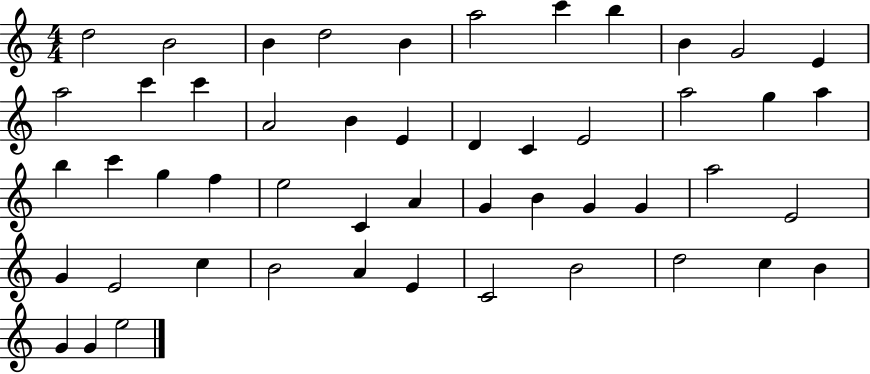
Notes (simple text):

D5/h B4/h B4/q D5/h B4/q A5/h C6/q B5/q B4/q G4/h E4/q A5/h C6/q C6/q A4/h B4/q E4/q D4/q C4/q E4/h A5/h G5/q A5/q B5/q C6/q G5/q F5/q E5/h C4/q A4/q G4/q B4/q G4/q G4/q A5/h E4/h G4/q E4/h C5/q B4/h A4/q E4/q C4/h B4/h D5/h C5/q B4/q G4/q G4/q E5/h